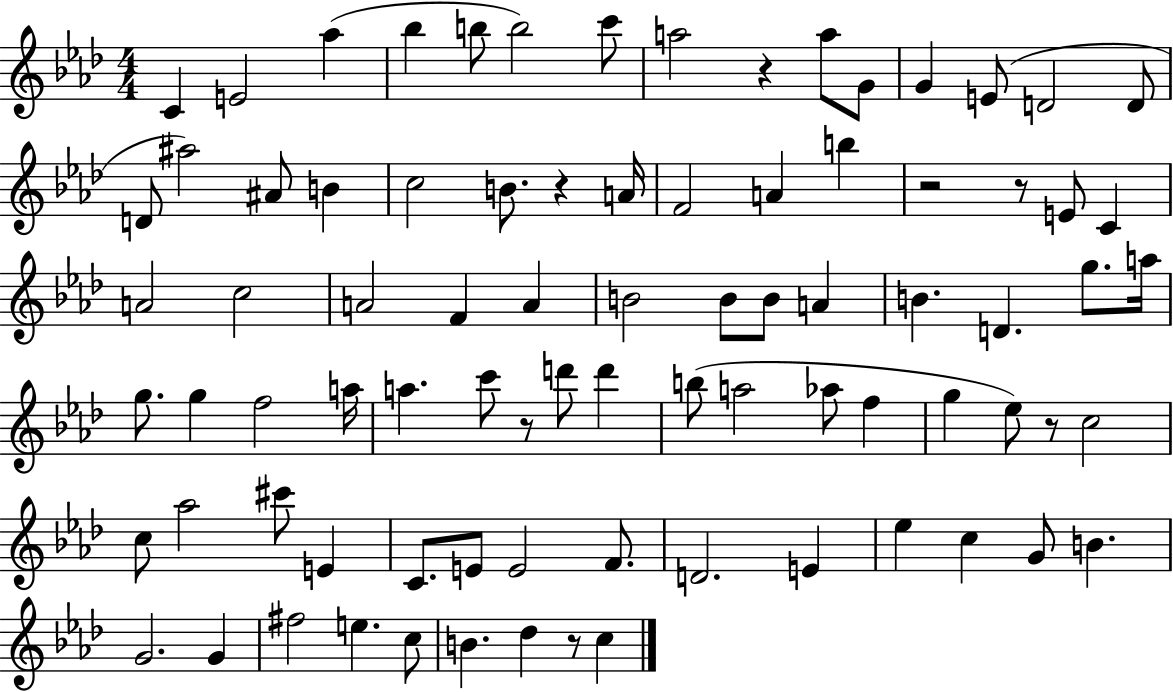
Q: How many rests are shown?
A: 7